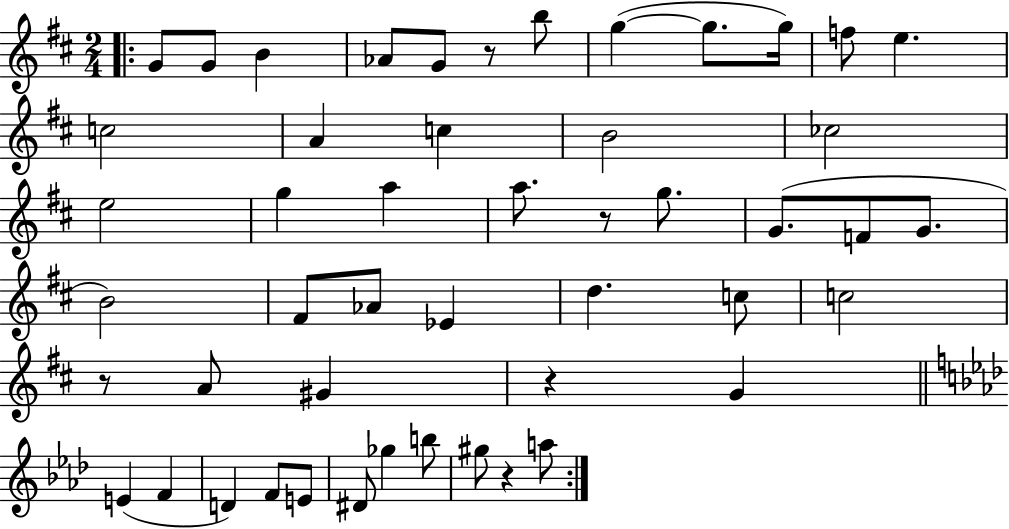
G4/e G4/e B4/q Ab4/e G4/e R/e B5/e G5/q G5/e. G5/s F5/e E5/q. C5/h A4/q C5/q B4/h Cb5/h E5/h G5/q A5/q A5/e. R/e G5/e. G4/e. F4/e G4/e. B4/h F#4/e Ab4/e Eb4/q D5/q. C5/e C5/h R/e A4/e G#4/q R/q G4/q E4/q F4/q D4/q F4/e E4/e D#4/e Gb5/q B5/e G#5/e R/q A5/e